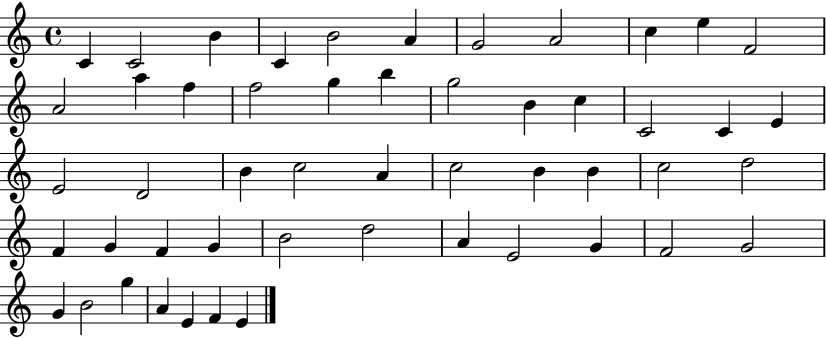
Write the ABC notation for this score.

X:1
T:
M:C
L:1/8
K:C
C2 C4 B2 | C2 B4 A2 | G4 A4 | c2 e2 F4 |
A4 a2 f2 | f4 g2 b2 | g4 B2 c2 | C4 C2 E2 |
E4 D4 | B2 c4 A2 | c4 B2 B2 | c4 d4 |
F2 G2 F2 G2 | B4 d4 | A2 E4 G2 | F4 G4 |
G2 B4 g2 | A2 E2 F2 E2 |]